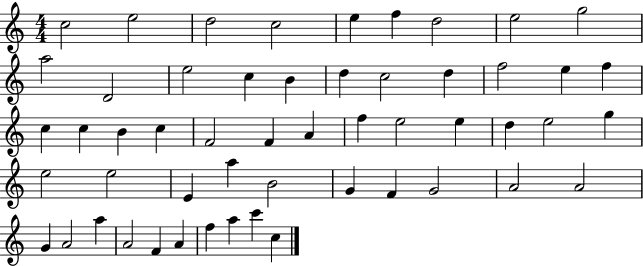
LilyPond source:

{
  \clef treble
  \numericTimeSignature
  \time 4/4
  \key c \major
  c''2 e''2 | d''2 c''2 | e''4 f''4 d''2 | e''2 g''2 | \break a''2 d'2 | e''2 c''4 b'4 | d''4 c''2 d''4 | f''2 e''4 f''4 | \break c''4 c''4 b'4 c''4 | f'2 f'4 a'4 | f''4 e''2 e''4 | d''4 e''2 g''4 | \break e''2 e''2 | e'4 a''4 b'2 | g'4 f'4 g'2 | a'2 a'2 | \break g'4 a'2 a''4 | a'2 f'4 a'4 | f''4 a''4 c'''4 c''4 | \bar "|."
}